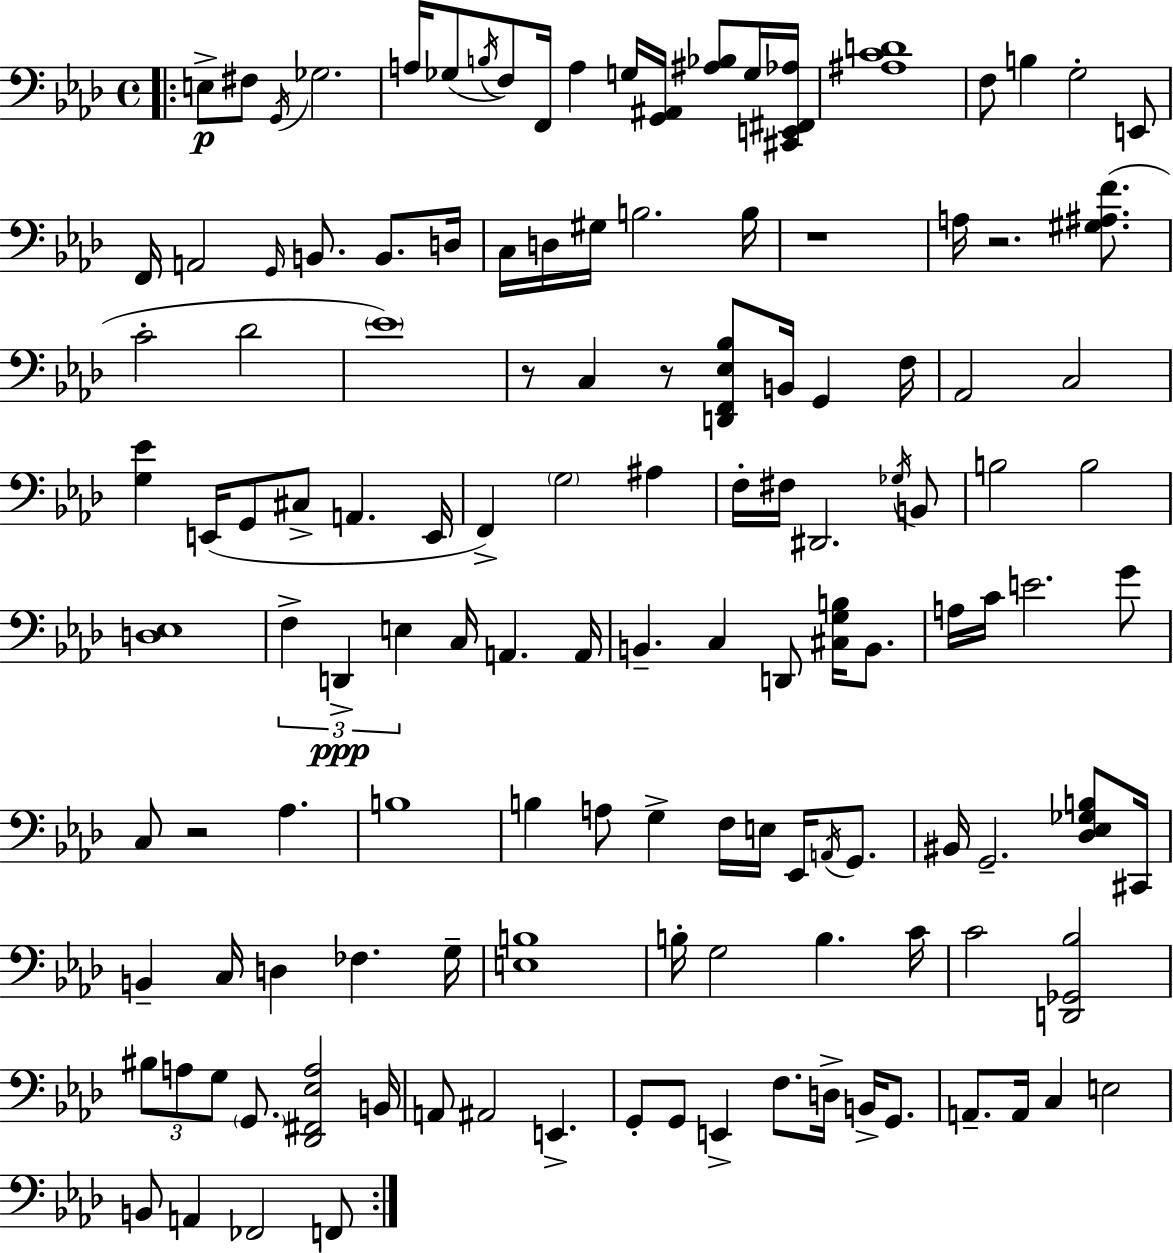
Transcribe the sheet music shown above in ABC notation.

X:1
T:
M:C
L:1/8
K:Fm clef=bass
|: !p!!accent!=E, ^F, {/G,,/2} _G,6 | =A,/2 (_G, {/=B,/2} F,) F,,/2 =A,2 =G,/2 [=G,,^A,,]/2 [^A,_B,] =G,/2 [^C,,=E,,^F,,_A,]/2 | [^A,C=D]8 | F, =B,2 .G,4 =E,, |
F,,/2 =A,,4 {G,,/2} =B,,3/2 =B,,3/2 =D,/2 | C,/2 =D,/2 ^G,/2 =B,6 =B,/2 | z8 | =A,/2 z6 ([^G,^A,F]3/2 |
.C4 D4 | E8) | z C,2 z [=D,,F,,E,B,] =B,,/2 G,,2 F,/2 | A,,4 C,4 |
[G,E]2 (=E,,/2 G,, !accent!^C, =A,,3 =E,,/2 | !accent!F,,2) G,4 ^A,2 | .F,/2 ^F,/2 ^D,,6 {/_G,/2} =B,, | =B,4 =B,4 |
[=D,E,]8 | (3!accent!F,2 !ppp!!accent!=D,,2 =E,2 C,/2 =A,,3 =A,,/2 | !tenuto!=B,,3 C,2 =D,, [^C,G,=B,]/2 =B,,3/2 | =A,/2 C/2 =E6 G |
C, z4 A,3 | =B,8 | =B,2 =A, !accent!G,2 F,/2 =E,/2 _E,,/2 {/=A,,/2} G,,3/2 | ^B,,/2 !tenuto!G,,6 [D,E,_G,=B,] ^C,,/2 |
!tenuto!=B,,2 C,/2 =D,2 _F,3 !tenuto!G,/2 | [=E,=B,]8 | .=B,/2 G,4 =B,3 C/2 | C4 [=D,,_G,,B,]4 |
(3^B, =A, G, G,,3/2 [D,,^F,,E,=A,]4 =B,,/2 | =A,, ^A,,4 !accent!=E,,3 | .G,, G,, !accent!=E,,2 F,3/2 !accent!=D,/2 !accent!=B,,/2 G,,3/2 | !tenuto!=A,,3/2 =A,,/2 C,2 =E,4 |
=B,, =A,,2 _F,,4 =F,, :|